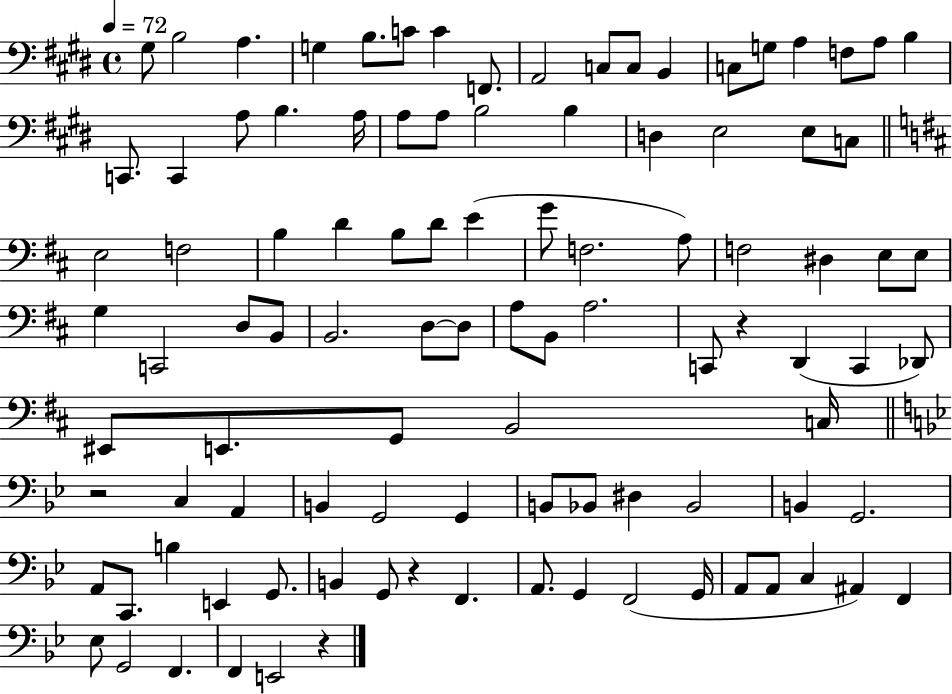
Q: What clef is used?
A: bass